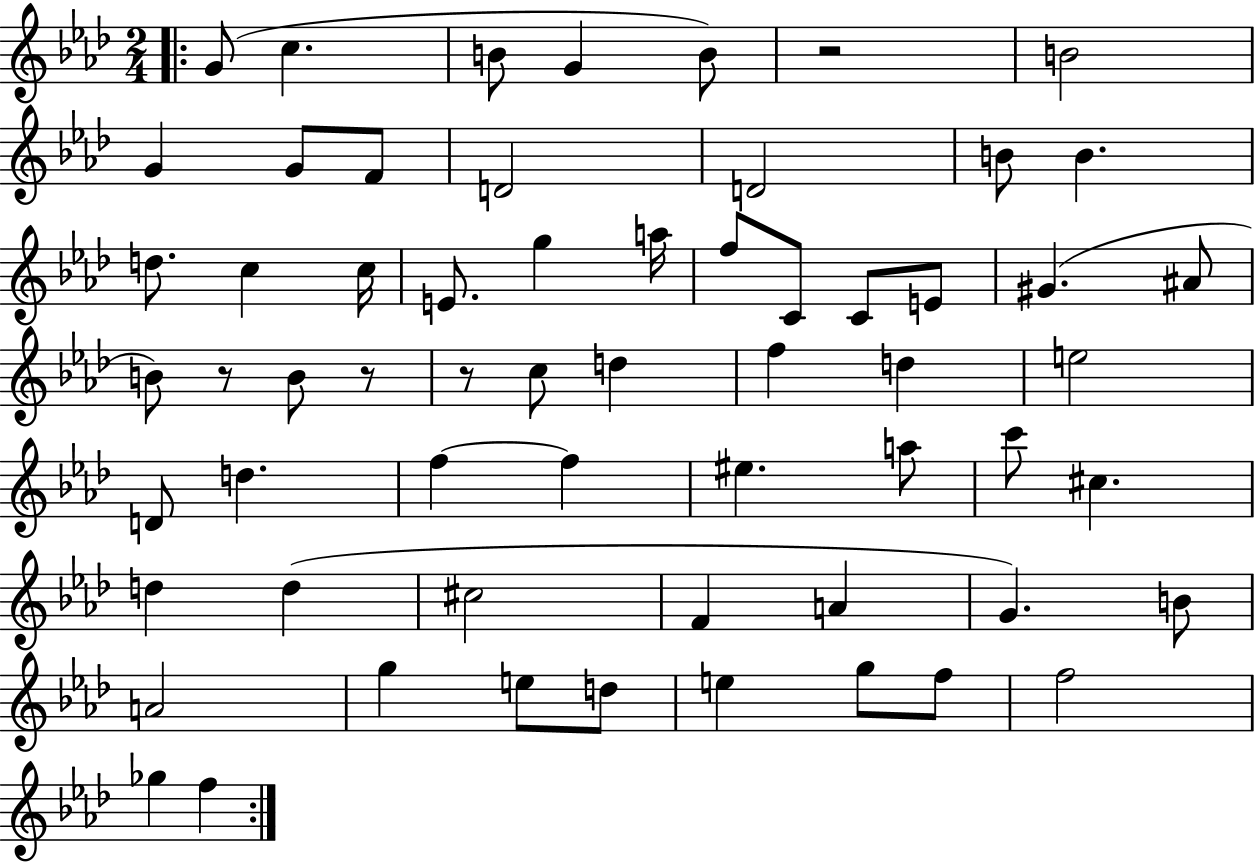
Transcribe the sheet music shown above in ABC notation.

X:1
T:
M:2/4
L:1/8
K:Ab
|: (G c3 | =B G2 =B) | z4 | =B4 |
G2 G F | =D4 | =D4 | =B =B3 |
=d3/2 c2 c/2 | =E3/2 g2 =a/2 | f C C =E | (^G3 ^A |
=B) z =B z | z c =d2 | f2 =d2 | =e4 |
=D =d3 | f2- f2 | ^e3 =a | c' ^c3 |
=d2 (=d2 | ^c4 | F2 =A2 | G3) =B |
=A4 | g2 =e =d | =e2 g f | f4 |
_g2 f2 :|